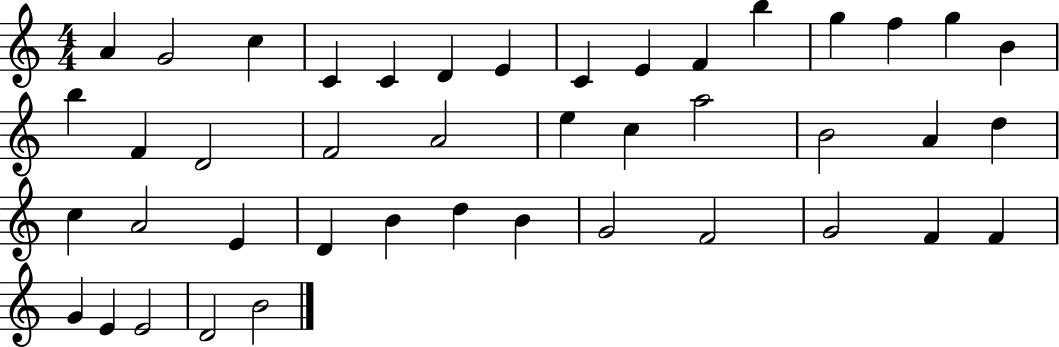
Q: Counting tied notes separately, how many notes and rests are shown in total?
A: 43